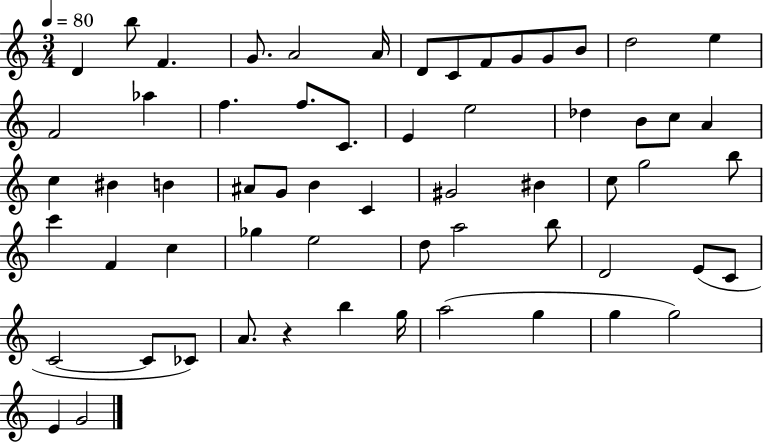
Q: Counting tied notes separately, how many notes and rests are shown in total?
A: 61